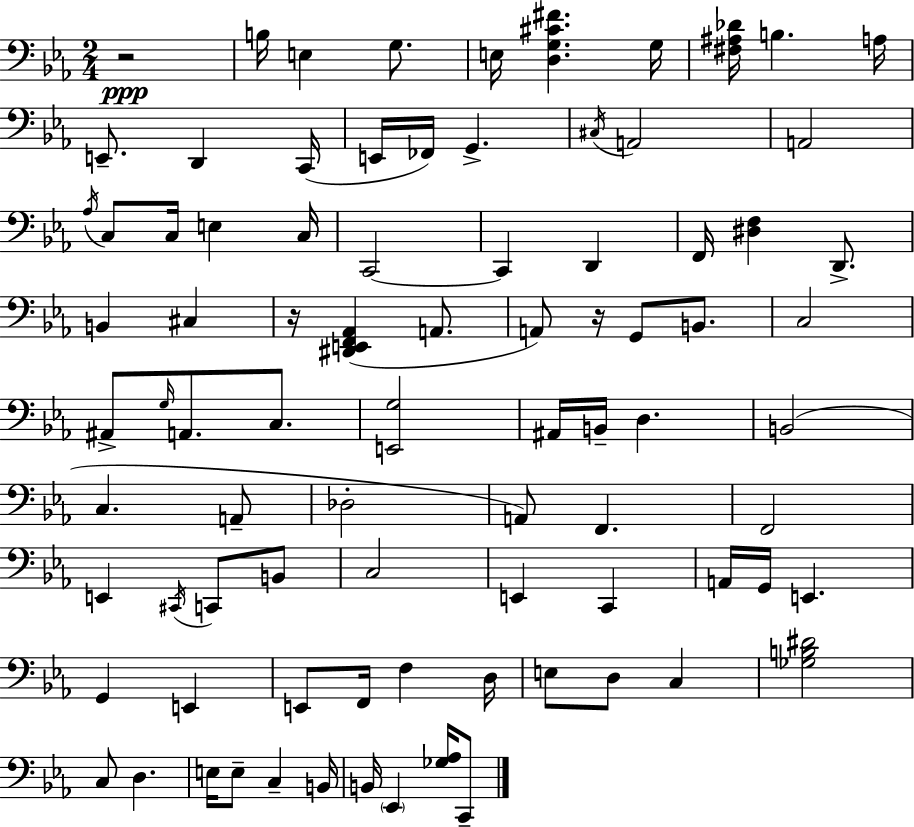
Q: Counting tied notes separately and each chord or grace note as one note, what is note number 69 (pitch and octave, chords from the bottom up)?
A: E3